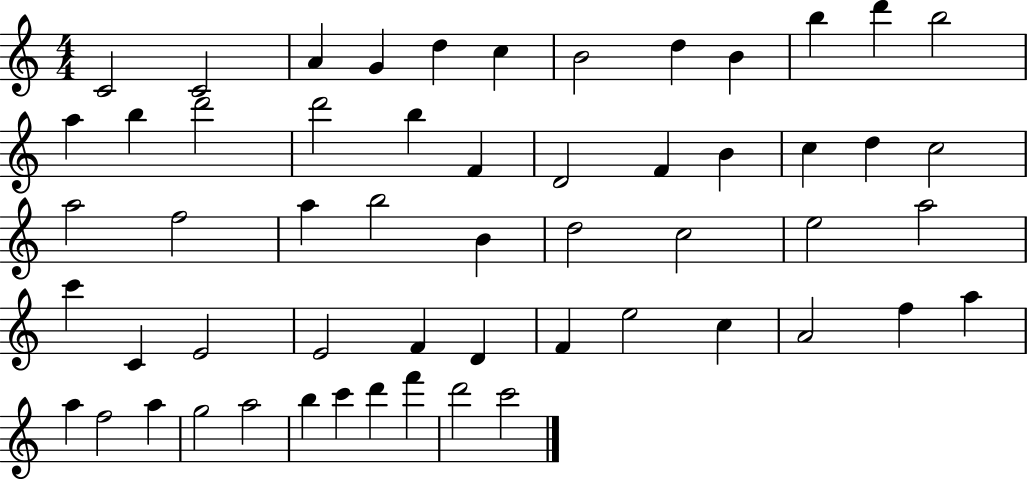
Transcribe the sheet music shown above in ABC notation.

X:1
T:
M:4/4
L:1/8
K:C
C4 C4 | A2 G2 d2 c2 | B4 d2 B2 | b2 d'2 b4 |
a2 b2 d'4 | d'4 b2 F2 | D4 F2 B2 | c2 d2 c4 |
a4 f4 | a2 b4 B2 | d4 c4 | e4 a4 |
c'2 C2 E4 | E4 F2 D2 | F2 e4 c2 | A4 f2 a2 |
a2 f4 a2 | g4 a4 | b2 c'2 d'2 f'2 | d'4 c'4 |]